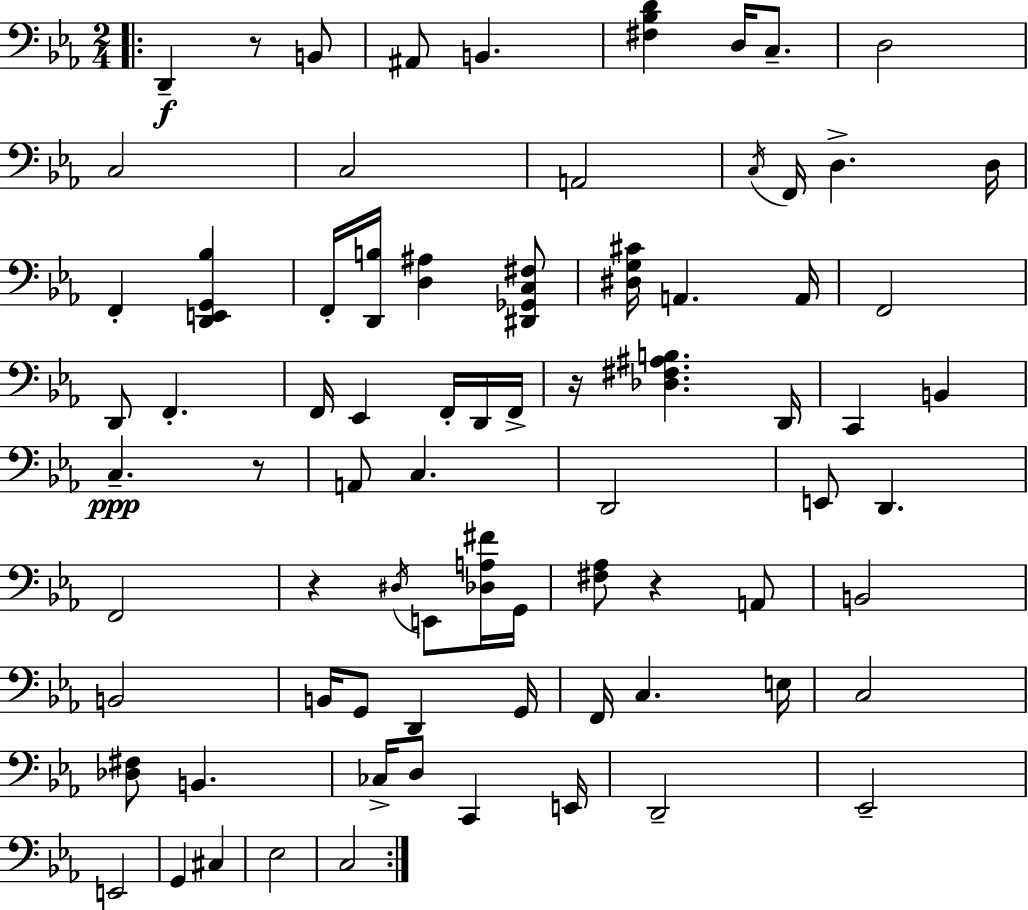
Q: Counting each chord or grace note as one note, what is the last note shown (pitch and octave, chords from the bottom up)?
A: C3